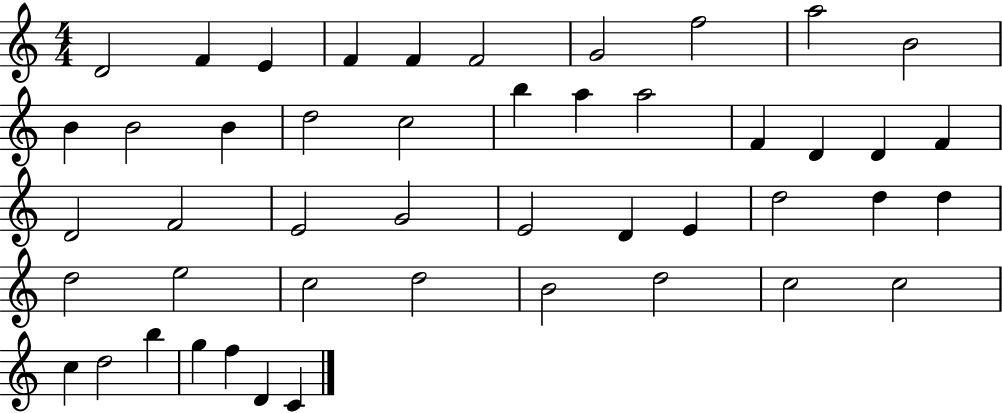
{
  \clef treble
  \numericTimeSignature
  \time 4/4
  \key c \major
  d'2 f'4 e'4 | f'4 f'4 f'2 | g'2 f''2 | a''2 b'2 | \break b'4 b'2 b'4 | d''2 c''2 | b''4 a''4 a''2 | f'4 d'4 d'4 f'4 | \break d'2 f'2 | e'2 g'2 | e'2 d'4 e'4 | d''2 d''4 d''4 | \break d''2 e''2 | c''2 d''2 | b'2 d''2 | c''2 c''2 | \break c''4 d''2 b''4 | g''4 f''4 d'4 c'4 | \bar "|."
}